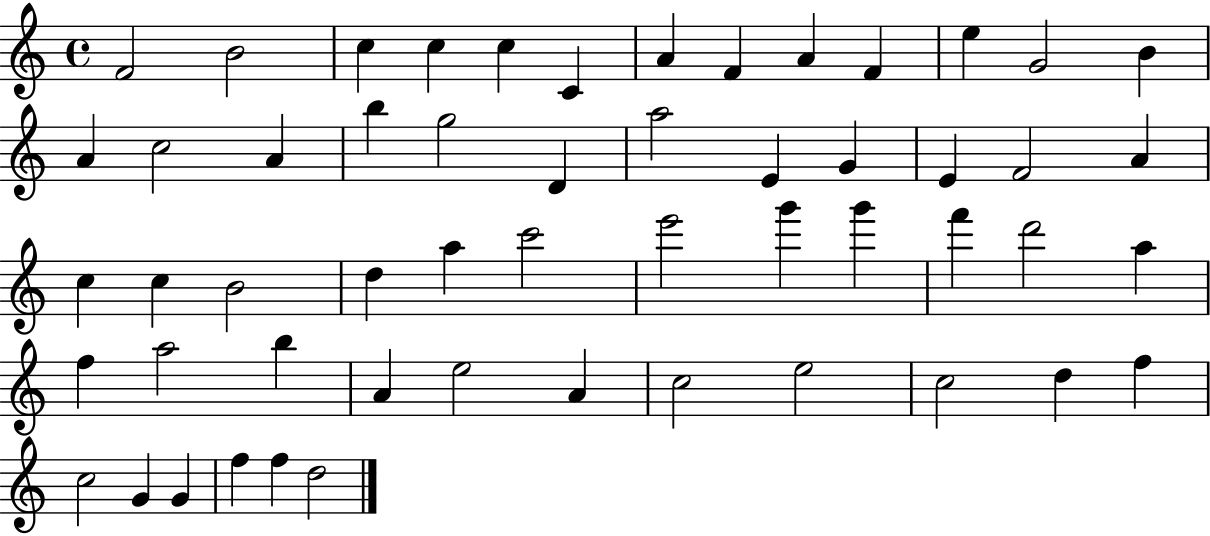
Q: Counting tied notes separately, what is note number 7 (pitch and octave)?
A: A4